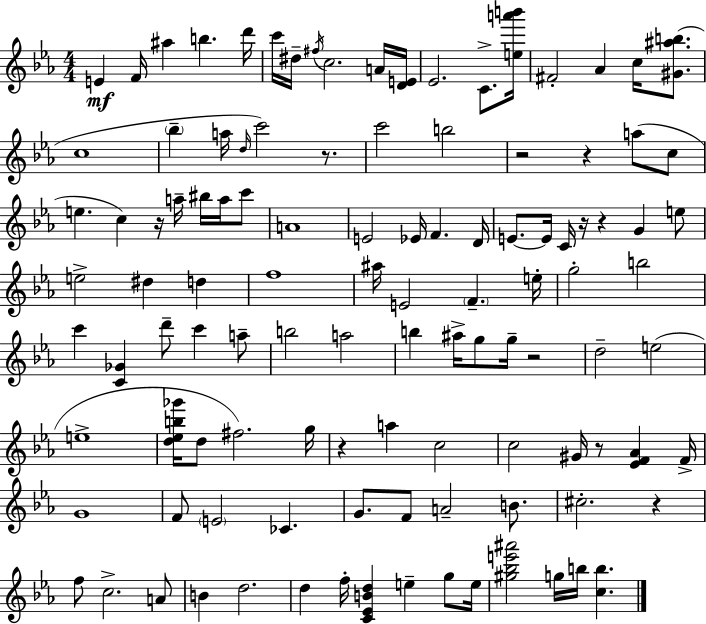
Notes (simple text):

E4/q F4/s A#5/q B5/q. D6/s C6/s D#5/s {F#5/s} C5/h. A4/s [D4,E4]/s Eb4/h. C4/e. [E5,A6,B6]/s F#4/h Ab4/q C5/s [G#4,A#5,B5]/e. C5/w Bb5/q A5/s {D5/s} C6/h R/e. C6/h B5/h R/h R/q A5/e C5/e E5/q. C5/q R/s A5/s B#5/s A5/s C6/e A4/w E4/h Eb4/s F4/q. D4/s E4/e. E4/s C4/s R/s R/q G4/q E5/e E5/h D#5/q D5/q F5/w A#5/s E4/h F4/q. E5/s G5/h B5/h C6/q [C4,Gb4]/q D6/e C6/q A5/e B5/h A5/h B5/q A#5/s G5/e G5/s R/h D5/h E5/h E5/w [D5,Eb5,B5,Gb6]/s D5/e F#5/h. G5/s R/q A5/q C5/h C5/h G#4/s R/e [Eb4,F4,Ab4]/q F4/s G4/w F4/e E4/h Cb4/q. G4/e. F4/e A4/h B4/e. C#5/h. R/q F5/e C5/h. A4/e B4/q D5/h. D5/q F5/s [C4,Eb4,B4,D5]/q E5/q G5/e E5/s [G#5,Bb5,E6,A#6]/h G5/s B5/s [C5,B5]/q.